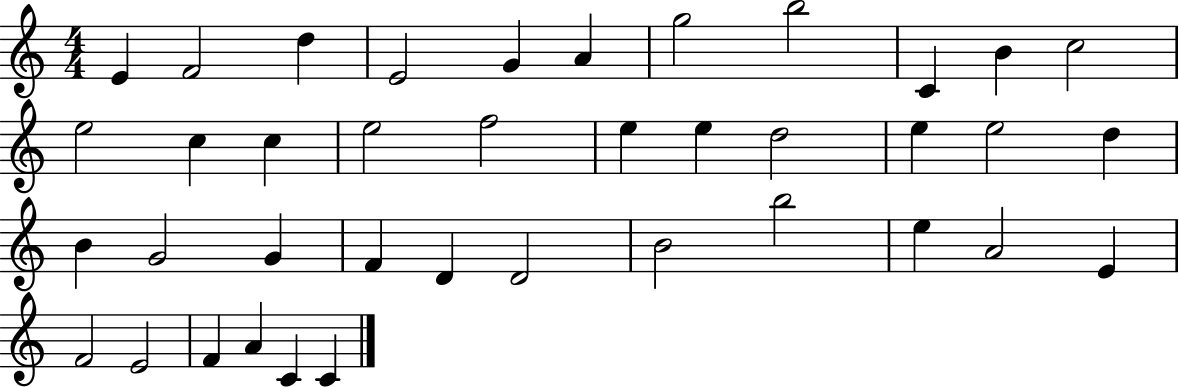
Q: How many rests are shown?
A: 0